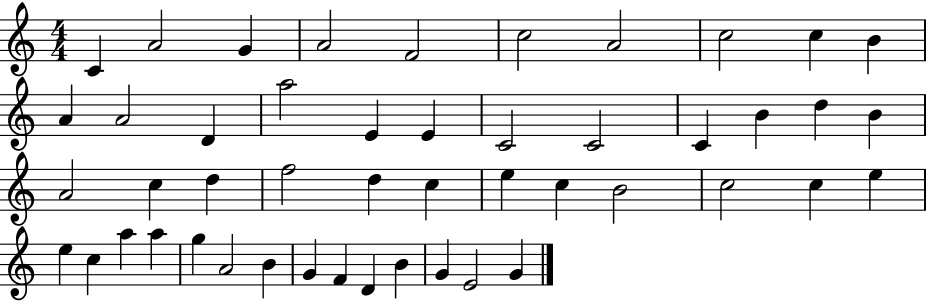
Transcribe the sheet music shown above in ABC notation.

X:1
T:
M:4/4
L:1/8
K:C
C2 A4 G2 | A4 F4 | c4 A4 | c4 c2 B2 |
A2 A4 D2 | a4 E2 E2 | C4 C4 | C2 B2 d2 B2 |
A4 c2 d2 | f4 d2 c2 | e2 c2 B4 | c4 c2 e2 |
e2 c2 a2 a2 | g2 A4 B2 | G2 F2 D2 B2 | G2 E4 G2 |]